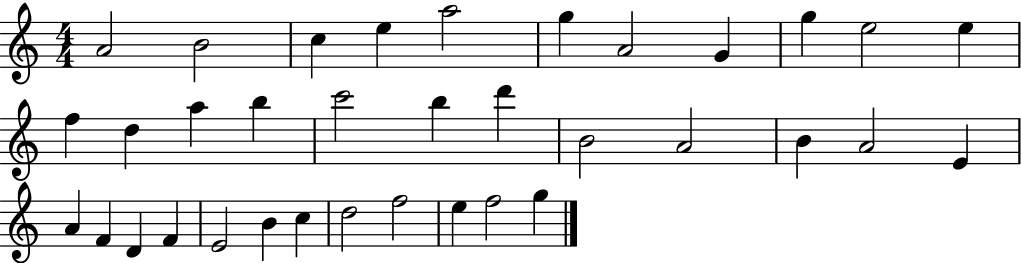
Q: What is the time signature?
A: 4/4